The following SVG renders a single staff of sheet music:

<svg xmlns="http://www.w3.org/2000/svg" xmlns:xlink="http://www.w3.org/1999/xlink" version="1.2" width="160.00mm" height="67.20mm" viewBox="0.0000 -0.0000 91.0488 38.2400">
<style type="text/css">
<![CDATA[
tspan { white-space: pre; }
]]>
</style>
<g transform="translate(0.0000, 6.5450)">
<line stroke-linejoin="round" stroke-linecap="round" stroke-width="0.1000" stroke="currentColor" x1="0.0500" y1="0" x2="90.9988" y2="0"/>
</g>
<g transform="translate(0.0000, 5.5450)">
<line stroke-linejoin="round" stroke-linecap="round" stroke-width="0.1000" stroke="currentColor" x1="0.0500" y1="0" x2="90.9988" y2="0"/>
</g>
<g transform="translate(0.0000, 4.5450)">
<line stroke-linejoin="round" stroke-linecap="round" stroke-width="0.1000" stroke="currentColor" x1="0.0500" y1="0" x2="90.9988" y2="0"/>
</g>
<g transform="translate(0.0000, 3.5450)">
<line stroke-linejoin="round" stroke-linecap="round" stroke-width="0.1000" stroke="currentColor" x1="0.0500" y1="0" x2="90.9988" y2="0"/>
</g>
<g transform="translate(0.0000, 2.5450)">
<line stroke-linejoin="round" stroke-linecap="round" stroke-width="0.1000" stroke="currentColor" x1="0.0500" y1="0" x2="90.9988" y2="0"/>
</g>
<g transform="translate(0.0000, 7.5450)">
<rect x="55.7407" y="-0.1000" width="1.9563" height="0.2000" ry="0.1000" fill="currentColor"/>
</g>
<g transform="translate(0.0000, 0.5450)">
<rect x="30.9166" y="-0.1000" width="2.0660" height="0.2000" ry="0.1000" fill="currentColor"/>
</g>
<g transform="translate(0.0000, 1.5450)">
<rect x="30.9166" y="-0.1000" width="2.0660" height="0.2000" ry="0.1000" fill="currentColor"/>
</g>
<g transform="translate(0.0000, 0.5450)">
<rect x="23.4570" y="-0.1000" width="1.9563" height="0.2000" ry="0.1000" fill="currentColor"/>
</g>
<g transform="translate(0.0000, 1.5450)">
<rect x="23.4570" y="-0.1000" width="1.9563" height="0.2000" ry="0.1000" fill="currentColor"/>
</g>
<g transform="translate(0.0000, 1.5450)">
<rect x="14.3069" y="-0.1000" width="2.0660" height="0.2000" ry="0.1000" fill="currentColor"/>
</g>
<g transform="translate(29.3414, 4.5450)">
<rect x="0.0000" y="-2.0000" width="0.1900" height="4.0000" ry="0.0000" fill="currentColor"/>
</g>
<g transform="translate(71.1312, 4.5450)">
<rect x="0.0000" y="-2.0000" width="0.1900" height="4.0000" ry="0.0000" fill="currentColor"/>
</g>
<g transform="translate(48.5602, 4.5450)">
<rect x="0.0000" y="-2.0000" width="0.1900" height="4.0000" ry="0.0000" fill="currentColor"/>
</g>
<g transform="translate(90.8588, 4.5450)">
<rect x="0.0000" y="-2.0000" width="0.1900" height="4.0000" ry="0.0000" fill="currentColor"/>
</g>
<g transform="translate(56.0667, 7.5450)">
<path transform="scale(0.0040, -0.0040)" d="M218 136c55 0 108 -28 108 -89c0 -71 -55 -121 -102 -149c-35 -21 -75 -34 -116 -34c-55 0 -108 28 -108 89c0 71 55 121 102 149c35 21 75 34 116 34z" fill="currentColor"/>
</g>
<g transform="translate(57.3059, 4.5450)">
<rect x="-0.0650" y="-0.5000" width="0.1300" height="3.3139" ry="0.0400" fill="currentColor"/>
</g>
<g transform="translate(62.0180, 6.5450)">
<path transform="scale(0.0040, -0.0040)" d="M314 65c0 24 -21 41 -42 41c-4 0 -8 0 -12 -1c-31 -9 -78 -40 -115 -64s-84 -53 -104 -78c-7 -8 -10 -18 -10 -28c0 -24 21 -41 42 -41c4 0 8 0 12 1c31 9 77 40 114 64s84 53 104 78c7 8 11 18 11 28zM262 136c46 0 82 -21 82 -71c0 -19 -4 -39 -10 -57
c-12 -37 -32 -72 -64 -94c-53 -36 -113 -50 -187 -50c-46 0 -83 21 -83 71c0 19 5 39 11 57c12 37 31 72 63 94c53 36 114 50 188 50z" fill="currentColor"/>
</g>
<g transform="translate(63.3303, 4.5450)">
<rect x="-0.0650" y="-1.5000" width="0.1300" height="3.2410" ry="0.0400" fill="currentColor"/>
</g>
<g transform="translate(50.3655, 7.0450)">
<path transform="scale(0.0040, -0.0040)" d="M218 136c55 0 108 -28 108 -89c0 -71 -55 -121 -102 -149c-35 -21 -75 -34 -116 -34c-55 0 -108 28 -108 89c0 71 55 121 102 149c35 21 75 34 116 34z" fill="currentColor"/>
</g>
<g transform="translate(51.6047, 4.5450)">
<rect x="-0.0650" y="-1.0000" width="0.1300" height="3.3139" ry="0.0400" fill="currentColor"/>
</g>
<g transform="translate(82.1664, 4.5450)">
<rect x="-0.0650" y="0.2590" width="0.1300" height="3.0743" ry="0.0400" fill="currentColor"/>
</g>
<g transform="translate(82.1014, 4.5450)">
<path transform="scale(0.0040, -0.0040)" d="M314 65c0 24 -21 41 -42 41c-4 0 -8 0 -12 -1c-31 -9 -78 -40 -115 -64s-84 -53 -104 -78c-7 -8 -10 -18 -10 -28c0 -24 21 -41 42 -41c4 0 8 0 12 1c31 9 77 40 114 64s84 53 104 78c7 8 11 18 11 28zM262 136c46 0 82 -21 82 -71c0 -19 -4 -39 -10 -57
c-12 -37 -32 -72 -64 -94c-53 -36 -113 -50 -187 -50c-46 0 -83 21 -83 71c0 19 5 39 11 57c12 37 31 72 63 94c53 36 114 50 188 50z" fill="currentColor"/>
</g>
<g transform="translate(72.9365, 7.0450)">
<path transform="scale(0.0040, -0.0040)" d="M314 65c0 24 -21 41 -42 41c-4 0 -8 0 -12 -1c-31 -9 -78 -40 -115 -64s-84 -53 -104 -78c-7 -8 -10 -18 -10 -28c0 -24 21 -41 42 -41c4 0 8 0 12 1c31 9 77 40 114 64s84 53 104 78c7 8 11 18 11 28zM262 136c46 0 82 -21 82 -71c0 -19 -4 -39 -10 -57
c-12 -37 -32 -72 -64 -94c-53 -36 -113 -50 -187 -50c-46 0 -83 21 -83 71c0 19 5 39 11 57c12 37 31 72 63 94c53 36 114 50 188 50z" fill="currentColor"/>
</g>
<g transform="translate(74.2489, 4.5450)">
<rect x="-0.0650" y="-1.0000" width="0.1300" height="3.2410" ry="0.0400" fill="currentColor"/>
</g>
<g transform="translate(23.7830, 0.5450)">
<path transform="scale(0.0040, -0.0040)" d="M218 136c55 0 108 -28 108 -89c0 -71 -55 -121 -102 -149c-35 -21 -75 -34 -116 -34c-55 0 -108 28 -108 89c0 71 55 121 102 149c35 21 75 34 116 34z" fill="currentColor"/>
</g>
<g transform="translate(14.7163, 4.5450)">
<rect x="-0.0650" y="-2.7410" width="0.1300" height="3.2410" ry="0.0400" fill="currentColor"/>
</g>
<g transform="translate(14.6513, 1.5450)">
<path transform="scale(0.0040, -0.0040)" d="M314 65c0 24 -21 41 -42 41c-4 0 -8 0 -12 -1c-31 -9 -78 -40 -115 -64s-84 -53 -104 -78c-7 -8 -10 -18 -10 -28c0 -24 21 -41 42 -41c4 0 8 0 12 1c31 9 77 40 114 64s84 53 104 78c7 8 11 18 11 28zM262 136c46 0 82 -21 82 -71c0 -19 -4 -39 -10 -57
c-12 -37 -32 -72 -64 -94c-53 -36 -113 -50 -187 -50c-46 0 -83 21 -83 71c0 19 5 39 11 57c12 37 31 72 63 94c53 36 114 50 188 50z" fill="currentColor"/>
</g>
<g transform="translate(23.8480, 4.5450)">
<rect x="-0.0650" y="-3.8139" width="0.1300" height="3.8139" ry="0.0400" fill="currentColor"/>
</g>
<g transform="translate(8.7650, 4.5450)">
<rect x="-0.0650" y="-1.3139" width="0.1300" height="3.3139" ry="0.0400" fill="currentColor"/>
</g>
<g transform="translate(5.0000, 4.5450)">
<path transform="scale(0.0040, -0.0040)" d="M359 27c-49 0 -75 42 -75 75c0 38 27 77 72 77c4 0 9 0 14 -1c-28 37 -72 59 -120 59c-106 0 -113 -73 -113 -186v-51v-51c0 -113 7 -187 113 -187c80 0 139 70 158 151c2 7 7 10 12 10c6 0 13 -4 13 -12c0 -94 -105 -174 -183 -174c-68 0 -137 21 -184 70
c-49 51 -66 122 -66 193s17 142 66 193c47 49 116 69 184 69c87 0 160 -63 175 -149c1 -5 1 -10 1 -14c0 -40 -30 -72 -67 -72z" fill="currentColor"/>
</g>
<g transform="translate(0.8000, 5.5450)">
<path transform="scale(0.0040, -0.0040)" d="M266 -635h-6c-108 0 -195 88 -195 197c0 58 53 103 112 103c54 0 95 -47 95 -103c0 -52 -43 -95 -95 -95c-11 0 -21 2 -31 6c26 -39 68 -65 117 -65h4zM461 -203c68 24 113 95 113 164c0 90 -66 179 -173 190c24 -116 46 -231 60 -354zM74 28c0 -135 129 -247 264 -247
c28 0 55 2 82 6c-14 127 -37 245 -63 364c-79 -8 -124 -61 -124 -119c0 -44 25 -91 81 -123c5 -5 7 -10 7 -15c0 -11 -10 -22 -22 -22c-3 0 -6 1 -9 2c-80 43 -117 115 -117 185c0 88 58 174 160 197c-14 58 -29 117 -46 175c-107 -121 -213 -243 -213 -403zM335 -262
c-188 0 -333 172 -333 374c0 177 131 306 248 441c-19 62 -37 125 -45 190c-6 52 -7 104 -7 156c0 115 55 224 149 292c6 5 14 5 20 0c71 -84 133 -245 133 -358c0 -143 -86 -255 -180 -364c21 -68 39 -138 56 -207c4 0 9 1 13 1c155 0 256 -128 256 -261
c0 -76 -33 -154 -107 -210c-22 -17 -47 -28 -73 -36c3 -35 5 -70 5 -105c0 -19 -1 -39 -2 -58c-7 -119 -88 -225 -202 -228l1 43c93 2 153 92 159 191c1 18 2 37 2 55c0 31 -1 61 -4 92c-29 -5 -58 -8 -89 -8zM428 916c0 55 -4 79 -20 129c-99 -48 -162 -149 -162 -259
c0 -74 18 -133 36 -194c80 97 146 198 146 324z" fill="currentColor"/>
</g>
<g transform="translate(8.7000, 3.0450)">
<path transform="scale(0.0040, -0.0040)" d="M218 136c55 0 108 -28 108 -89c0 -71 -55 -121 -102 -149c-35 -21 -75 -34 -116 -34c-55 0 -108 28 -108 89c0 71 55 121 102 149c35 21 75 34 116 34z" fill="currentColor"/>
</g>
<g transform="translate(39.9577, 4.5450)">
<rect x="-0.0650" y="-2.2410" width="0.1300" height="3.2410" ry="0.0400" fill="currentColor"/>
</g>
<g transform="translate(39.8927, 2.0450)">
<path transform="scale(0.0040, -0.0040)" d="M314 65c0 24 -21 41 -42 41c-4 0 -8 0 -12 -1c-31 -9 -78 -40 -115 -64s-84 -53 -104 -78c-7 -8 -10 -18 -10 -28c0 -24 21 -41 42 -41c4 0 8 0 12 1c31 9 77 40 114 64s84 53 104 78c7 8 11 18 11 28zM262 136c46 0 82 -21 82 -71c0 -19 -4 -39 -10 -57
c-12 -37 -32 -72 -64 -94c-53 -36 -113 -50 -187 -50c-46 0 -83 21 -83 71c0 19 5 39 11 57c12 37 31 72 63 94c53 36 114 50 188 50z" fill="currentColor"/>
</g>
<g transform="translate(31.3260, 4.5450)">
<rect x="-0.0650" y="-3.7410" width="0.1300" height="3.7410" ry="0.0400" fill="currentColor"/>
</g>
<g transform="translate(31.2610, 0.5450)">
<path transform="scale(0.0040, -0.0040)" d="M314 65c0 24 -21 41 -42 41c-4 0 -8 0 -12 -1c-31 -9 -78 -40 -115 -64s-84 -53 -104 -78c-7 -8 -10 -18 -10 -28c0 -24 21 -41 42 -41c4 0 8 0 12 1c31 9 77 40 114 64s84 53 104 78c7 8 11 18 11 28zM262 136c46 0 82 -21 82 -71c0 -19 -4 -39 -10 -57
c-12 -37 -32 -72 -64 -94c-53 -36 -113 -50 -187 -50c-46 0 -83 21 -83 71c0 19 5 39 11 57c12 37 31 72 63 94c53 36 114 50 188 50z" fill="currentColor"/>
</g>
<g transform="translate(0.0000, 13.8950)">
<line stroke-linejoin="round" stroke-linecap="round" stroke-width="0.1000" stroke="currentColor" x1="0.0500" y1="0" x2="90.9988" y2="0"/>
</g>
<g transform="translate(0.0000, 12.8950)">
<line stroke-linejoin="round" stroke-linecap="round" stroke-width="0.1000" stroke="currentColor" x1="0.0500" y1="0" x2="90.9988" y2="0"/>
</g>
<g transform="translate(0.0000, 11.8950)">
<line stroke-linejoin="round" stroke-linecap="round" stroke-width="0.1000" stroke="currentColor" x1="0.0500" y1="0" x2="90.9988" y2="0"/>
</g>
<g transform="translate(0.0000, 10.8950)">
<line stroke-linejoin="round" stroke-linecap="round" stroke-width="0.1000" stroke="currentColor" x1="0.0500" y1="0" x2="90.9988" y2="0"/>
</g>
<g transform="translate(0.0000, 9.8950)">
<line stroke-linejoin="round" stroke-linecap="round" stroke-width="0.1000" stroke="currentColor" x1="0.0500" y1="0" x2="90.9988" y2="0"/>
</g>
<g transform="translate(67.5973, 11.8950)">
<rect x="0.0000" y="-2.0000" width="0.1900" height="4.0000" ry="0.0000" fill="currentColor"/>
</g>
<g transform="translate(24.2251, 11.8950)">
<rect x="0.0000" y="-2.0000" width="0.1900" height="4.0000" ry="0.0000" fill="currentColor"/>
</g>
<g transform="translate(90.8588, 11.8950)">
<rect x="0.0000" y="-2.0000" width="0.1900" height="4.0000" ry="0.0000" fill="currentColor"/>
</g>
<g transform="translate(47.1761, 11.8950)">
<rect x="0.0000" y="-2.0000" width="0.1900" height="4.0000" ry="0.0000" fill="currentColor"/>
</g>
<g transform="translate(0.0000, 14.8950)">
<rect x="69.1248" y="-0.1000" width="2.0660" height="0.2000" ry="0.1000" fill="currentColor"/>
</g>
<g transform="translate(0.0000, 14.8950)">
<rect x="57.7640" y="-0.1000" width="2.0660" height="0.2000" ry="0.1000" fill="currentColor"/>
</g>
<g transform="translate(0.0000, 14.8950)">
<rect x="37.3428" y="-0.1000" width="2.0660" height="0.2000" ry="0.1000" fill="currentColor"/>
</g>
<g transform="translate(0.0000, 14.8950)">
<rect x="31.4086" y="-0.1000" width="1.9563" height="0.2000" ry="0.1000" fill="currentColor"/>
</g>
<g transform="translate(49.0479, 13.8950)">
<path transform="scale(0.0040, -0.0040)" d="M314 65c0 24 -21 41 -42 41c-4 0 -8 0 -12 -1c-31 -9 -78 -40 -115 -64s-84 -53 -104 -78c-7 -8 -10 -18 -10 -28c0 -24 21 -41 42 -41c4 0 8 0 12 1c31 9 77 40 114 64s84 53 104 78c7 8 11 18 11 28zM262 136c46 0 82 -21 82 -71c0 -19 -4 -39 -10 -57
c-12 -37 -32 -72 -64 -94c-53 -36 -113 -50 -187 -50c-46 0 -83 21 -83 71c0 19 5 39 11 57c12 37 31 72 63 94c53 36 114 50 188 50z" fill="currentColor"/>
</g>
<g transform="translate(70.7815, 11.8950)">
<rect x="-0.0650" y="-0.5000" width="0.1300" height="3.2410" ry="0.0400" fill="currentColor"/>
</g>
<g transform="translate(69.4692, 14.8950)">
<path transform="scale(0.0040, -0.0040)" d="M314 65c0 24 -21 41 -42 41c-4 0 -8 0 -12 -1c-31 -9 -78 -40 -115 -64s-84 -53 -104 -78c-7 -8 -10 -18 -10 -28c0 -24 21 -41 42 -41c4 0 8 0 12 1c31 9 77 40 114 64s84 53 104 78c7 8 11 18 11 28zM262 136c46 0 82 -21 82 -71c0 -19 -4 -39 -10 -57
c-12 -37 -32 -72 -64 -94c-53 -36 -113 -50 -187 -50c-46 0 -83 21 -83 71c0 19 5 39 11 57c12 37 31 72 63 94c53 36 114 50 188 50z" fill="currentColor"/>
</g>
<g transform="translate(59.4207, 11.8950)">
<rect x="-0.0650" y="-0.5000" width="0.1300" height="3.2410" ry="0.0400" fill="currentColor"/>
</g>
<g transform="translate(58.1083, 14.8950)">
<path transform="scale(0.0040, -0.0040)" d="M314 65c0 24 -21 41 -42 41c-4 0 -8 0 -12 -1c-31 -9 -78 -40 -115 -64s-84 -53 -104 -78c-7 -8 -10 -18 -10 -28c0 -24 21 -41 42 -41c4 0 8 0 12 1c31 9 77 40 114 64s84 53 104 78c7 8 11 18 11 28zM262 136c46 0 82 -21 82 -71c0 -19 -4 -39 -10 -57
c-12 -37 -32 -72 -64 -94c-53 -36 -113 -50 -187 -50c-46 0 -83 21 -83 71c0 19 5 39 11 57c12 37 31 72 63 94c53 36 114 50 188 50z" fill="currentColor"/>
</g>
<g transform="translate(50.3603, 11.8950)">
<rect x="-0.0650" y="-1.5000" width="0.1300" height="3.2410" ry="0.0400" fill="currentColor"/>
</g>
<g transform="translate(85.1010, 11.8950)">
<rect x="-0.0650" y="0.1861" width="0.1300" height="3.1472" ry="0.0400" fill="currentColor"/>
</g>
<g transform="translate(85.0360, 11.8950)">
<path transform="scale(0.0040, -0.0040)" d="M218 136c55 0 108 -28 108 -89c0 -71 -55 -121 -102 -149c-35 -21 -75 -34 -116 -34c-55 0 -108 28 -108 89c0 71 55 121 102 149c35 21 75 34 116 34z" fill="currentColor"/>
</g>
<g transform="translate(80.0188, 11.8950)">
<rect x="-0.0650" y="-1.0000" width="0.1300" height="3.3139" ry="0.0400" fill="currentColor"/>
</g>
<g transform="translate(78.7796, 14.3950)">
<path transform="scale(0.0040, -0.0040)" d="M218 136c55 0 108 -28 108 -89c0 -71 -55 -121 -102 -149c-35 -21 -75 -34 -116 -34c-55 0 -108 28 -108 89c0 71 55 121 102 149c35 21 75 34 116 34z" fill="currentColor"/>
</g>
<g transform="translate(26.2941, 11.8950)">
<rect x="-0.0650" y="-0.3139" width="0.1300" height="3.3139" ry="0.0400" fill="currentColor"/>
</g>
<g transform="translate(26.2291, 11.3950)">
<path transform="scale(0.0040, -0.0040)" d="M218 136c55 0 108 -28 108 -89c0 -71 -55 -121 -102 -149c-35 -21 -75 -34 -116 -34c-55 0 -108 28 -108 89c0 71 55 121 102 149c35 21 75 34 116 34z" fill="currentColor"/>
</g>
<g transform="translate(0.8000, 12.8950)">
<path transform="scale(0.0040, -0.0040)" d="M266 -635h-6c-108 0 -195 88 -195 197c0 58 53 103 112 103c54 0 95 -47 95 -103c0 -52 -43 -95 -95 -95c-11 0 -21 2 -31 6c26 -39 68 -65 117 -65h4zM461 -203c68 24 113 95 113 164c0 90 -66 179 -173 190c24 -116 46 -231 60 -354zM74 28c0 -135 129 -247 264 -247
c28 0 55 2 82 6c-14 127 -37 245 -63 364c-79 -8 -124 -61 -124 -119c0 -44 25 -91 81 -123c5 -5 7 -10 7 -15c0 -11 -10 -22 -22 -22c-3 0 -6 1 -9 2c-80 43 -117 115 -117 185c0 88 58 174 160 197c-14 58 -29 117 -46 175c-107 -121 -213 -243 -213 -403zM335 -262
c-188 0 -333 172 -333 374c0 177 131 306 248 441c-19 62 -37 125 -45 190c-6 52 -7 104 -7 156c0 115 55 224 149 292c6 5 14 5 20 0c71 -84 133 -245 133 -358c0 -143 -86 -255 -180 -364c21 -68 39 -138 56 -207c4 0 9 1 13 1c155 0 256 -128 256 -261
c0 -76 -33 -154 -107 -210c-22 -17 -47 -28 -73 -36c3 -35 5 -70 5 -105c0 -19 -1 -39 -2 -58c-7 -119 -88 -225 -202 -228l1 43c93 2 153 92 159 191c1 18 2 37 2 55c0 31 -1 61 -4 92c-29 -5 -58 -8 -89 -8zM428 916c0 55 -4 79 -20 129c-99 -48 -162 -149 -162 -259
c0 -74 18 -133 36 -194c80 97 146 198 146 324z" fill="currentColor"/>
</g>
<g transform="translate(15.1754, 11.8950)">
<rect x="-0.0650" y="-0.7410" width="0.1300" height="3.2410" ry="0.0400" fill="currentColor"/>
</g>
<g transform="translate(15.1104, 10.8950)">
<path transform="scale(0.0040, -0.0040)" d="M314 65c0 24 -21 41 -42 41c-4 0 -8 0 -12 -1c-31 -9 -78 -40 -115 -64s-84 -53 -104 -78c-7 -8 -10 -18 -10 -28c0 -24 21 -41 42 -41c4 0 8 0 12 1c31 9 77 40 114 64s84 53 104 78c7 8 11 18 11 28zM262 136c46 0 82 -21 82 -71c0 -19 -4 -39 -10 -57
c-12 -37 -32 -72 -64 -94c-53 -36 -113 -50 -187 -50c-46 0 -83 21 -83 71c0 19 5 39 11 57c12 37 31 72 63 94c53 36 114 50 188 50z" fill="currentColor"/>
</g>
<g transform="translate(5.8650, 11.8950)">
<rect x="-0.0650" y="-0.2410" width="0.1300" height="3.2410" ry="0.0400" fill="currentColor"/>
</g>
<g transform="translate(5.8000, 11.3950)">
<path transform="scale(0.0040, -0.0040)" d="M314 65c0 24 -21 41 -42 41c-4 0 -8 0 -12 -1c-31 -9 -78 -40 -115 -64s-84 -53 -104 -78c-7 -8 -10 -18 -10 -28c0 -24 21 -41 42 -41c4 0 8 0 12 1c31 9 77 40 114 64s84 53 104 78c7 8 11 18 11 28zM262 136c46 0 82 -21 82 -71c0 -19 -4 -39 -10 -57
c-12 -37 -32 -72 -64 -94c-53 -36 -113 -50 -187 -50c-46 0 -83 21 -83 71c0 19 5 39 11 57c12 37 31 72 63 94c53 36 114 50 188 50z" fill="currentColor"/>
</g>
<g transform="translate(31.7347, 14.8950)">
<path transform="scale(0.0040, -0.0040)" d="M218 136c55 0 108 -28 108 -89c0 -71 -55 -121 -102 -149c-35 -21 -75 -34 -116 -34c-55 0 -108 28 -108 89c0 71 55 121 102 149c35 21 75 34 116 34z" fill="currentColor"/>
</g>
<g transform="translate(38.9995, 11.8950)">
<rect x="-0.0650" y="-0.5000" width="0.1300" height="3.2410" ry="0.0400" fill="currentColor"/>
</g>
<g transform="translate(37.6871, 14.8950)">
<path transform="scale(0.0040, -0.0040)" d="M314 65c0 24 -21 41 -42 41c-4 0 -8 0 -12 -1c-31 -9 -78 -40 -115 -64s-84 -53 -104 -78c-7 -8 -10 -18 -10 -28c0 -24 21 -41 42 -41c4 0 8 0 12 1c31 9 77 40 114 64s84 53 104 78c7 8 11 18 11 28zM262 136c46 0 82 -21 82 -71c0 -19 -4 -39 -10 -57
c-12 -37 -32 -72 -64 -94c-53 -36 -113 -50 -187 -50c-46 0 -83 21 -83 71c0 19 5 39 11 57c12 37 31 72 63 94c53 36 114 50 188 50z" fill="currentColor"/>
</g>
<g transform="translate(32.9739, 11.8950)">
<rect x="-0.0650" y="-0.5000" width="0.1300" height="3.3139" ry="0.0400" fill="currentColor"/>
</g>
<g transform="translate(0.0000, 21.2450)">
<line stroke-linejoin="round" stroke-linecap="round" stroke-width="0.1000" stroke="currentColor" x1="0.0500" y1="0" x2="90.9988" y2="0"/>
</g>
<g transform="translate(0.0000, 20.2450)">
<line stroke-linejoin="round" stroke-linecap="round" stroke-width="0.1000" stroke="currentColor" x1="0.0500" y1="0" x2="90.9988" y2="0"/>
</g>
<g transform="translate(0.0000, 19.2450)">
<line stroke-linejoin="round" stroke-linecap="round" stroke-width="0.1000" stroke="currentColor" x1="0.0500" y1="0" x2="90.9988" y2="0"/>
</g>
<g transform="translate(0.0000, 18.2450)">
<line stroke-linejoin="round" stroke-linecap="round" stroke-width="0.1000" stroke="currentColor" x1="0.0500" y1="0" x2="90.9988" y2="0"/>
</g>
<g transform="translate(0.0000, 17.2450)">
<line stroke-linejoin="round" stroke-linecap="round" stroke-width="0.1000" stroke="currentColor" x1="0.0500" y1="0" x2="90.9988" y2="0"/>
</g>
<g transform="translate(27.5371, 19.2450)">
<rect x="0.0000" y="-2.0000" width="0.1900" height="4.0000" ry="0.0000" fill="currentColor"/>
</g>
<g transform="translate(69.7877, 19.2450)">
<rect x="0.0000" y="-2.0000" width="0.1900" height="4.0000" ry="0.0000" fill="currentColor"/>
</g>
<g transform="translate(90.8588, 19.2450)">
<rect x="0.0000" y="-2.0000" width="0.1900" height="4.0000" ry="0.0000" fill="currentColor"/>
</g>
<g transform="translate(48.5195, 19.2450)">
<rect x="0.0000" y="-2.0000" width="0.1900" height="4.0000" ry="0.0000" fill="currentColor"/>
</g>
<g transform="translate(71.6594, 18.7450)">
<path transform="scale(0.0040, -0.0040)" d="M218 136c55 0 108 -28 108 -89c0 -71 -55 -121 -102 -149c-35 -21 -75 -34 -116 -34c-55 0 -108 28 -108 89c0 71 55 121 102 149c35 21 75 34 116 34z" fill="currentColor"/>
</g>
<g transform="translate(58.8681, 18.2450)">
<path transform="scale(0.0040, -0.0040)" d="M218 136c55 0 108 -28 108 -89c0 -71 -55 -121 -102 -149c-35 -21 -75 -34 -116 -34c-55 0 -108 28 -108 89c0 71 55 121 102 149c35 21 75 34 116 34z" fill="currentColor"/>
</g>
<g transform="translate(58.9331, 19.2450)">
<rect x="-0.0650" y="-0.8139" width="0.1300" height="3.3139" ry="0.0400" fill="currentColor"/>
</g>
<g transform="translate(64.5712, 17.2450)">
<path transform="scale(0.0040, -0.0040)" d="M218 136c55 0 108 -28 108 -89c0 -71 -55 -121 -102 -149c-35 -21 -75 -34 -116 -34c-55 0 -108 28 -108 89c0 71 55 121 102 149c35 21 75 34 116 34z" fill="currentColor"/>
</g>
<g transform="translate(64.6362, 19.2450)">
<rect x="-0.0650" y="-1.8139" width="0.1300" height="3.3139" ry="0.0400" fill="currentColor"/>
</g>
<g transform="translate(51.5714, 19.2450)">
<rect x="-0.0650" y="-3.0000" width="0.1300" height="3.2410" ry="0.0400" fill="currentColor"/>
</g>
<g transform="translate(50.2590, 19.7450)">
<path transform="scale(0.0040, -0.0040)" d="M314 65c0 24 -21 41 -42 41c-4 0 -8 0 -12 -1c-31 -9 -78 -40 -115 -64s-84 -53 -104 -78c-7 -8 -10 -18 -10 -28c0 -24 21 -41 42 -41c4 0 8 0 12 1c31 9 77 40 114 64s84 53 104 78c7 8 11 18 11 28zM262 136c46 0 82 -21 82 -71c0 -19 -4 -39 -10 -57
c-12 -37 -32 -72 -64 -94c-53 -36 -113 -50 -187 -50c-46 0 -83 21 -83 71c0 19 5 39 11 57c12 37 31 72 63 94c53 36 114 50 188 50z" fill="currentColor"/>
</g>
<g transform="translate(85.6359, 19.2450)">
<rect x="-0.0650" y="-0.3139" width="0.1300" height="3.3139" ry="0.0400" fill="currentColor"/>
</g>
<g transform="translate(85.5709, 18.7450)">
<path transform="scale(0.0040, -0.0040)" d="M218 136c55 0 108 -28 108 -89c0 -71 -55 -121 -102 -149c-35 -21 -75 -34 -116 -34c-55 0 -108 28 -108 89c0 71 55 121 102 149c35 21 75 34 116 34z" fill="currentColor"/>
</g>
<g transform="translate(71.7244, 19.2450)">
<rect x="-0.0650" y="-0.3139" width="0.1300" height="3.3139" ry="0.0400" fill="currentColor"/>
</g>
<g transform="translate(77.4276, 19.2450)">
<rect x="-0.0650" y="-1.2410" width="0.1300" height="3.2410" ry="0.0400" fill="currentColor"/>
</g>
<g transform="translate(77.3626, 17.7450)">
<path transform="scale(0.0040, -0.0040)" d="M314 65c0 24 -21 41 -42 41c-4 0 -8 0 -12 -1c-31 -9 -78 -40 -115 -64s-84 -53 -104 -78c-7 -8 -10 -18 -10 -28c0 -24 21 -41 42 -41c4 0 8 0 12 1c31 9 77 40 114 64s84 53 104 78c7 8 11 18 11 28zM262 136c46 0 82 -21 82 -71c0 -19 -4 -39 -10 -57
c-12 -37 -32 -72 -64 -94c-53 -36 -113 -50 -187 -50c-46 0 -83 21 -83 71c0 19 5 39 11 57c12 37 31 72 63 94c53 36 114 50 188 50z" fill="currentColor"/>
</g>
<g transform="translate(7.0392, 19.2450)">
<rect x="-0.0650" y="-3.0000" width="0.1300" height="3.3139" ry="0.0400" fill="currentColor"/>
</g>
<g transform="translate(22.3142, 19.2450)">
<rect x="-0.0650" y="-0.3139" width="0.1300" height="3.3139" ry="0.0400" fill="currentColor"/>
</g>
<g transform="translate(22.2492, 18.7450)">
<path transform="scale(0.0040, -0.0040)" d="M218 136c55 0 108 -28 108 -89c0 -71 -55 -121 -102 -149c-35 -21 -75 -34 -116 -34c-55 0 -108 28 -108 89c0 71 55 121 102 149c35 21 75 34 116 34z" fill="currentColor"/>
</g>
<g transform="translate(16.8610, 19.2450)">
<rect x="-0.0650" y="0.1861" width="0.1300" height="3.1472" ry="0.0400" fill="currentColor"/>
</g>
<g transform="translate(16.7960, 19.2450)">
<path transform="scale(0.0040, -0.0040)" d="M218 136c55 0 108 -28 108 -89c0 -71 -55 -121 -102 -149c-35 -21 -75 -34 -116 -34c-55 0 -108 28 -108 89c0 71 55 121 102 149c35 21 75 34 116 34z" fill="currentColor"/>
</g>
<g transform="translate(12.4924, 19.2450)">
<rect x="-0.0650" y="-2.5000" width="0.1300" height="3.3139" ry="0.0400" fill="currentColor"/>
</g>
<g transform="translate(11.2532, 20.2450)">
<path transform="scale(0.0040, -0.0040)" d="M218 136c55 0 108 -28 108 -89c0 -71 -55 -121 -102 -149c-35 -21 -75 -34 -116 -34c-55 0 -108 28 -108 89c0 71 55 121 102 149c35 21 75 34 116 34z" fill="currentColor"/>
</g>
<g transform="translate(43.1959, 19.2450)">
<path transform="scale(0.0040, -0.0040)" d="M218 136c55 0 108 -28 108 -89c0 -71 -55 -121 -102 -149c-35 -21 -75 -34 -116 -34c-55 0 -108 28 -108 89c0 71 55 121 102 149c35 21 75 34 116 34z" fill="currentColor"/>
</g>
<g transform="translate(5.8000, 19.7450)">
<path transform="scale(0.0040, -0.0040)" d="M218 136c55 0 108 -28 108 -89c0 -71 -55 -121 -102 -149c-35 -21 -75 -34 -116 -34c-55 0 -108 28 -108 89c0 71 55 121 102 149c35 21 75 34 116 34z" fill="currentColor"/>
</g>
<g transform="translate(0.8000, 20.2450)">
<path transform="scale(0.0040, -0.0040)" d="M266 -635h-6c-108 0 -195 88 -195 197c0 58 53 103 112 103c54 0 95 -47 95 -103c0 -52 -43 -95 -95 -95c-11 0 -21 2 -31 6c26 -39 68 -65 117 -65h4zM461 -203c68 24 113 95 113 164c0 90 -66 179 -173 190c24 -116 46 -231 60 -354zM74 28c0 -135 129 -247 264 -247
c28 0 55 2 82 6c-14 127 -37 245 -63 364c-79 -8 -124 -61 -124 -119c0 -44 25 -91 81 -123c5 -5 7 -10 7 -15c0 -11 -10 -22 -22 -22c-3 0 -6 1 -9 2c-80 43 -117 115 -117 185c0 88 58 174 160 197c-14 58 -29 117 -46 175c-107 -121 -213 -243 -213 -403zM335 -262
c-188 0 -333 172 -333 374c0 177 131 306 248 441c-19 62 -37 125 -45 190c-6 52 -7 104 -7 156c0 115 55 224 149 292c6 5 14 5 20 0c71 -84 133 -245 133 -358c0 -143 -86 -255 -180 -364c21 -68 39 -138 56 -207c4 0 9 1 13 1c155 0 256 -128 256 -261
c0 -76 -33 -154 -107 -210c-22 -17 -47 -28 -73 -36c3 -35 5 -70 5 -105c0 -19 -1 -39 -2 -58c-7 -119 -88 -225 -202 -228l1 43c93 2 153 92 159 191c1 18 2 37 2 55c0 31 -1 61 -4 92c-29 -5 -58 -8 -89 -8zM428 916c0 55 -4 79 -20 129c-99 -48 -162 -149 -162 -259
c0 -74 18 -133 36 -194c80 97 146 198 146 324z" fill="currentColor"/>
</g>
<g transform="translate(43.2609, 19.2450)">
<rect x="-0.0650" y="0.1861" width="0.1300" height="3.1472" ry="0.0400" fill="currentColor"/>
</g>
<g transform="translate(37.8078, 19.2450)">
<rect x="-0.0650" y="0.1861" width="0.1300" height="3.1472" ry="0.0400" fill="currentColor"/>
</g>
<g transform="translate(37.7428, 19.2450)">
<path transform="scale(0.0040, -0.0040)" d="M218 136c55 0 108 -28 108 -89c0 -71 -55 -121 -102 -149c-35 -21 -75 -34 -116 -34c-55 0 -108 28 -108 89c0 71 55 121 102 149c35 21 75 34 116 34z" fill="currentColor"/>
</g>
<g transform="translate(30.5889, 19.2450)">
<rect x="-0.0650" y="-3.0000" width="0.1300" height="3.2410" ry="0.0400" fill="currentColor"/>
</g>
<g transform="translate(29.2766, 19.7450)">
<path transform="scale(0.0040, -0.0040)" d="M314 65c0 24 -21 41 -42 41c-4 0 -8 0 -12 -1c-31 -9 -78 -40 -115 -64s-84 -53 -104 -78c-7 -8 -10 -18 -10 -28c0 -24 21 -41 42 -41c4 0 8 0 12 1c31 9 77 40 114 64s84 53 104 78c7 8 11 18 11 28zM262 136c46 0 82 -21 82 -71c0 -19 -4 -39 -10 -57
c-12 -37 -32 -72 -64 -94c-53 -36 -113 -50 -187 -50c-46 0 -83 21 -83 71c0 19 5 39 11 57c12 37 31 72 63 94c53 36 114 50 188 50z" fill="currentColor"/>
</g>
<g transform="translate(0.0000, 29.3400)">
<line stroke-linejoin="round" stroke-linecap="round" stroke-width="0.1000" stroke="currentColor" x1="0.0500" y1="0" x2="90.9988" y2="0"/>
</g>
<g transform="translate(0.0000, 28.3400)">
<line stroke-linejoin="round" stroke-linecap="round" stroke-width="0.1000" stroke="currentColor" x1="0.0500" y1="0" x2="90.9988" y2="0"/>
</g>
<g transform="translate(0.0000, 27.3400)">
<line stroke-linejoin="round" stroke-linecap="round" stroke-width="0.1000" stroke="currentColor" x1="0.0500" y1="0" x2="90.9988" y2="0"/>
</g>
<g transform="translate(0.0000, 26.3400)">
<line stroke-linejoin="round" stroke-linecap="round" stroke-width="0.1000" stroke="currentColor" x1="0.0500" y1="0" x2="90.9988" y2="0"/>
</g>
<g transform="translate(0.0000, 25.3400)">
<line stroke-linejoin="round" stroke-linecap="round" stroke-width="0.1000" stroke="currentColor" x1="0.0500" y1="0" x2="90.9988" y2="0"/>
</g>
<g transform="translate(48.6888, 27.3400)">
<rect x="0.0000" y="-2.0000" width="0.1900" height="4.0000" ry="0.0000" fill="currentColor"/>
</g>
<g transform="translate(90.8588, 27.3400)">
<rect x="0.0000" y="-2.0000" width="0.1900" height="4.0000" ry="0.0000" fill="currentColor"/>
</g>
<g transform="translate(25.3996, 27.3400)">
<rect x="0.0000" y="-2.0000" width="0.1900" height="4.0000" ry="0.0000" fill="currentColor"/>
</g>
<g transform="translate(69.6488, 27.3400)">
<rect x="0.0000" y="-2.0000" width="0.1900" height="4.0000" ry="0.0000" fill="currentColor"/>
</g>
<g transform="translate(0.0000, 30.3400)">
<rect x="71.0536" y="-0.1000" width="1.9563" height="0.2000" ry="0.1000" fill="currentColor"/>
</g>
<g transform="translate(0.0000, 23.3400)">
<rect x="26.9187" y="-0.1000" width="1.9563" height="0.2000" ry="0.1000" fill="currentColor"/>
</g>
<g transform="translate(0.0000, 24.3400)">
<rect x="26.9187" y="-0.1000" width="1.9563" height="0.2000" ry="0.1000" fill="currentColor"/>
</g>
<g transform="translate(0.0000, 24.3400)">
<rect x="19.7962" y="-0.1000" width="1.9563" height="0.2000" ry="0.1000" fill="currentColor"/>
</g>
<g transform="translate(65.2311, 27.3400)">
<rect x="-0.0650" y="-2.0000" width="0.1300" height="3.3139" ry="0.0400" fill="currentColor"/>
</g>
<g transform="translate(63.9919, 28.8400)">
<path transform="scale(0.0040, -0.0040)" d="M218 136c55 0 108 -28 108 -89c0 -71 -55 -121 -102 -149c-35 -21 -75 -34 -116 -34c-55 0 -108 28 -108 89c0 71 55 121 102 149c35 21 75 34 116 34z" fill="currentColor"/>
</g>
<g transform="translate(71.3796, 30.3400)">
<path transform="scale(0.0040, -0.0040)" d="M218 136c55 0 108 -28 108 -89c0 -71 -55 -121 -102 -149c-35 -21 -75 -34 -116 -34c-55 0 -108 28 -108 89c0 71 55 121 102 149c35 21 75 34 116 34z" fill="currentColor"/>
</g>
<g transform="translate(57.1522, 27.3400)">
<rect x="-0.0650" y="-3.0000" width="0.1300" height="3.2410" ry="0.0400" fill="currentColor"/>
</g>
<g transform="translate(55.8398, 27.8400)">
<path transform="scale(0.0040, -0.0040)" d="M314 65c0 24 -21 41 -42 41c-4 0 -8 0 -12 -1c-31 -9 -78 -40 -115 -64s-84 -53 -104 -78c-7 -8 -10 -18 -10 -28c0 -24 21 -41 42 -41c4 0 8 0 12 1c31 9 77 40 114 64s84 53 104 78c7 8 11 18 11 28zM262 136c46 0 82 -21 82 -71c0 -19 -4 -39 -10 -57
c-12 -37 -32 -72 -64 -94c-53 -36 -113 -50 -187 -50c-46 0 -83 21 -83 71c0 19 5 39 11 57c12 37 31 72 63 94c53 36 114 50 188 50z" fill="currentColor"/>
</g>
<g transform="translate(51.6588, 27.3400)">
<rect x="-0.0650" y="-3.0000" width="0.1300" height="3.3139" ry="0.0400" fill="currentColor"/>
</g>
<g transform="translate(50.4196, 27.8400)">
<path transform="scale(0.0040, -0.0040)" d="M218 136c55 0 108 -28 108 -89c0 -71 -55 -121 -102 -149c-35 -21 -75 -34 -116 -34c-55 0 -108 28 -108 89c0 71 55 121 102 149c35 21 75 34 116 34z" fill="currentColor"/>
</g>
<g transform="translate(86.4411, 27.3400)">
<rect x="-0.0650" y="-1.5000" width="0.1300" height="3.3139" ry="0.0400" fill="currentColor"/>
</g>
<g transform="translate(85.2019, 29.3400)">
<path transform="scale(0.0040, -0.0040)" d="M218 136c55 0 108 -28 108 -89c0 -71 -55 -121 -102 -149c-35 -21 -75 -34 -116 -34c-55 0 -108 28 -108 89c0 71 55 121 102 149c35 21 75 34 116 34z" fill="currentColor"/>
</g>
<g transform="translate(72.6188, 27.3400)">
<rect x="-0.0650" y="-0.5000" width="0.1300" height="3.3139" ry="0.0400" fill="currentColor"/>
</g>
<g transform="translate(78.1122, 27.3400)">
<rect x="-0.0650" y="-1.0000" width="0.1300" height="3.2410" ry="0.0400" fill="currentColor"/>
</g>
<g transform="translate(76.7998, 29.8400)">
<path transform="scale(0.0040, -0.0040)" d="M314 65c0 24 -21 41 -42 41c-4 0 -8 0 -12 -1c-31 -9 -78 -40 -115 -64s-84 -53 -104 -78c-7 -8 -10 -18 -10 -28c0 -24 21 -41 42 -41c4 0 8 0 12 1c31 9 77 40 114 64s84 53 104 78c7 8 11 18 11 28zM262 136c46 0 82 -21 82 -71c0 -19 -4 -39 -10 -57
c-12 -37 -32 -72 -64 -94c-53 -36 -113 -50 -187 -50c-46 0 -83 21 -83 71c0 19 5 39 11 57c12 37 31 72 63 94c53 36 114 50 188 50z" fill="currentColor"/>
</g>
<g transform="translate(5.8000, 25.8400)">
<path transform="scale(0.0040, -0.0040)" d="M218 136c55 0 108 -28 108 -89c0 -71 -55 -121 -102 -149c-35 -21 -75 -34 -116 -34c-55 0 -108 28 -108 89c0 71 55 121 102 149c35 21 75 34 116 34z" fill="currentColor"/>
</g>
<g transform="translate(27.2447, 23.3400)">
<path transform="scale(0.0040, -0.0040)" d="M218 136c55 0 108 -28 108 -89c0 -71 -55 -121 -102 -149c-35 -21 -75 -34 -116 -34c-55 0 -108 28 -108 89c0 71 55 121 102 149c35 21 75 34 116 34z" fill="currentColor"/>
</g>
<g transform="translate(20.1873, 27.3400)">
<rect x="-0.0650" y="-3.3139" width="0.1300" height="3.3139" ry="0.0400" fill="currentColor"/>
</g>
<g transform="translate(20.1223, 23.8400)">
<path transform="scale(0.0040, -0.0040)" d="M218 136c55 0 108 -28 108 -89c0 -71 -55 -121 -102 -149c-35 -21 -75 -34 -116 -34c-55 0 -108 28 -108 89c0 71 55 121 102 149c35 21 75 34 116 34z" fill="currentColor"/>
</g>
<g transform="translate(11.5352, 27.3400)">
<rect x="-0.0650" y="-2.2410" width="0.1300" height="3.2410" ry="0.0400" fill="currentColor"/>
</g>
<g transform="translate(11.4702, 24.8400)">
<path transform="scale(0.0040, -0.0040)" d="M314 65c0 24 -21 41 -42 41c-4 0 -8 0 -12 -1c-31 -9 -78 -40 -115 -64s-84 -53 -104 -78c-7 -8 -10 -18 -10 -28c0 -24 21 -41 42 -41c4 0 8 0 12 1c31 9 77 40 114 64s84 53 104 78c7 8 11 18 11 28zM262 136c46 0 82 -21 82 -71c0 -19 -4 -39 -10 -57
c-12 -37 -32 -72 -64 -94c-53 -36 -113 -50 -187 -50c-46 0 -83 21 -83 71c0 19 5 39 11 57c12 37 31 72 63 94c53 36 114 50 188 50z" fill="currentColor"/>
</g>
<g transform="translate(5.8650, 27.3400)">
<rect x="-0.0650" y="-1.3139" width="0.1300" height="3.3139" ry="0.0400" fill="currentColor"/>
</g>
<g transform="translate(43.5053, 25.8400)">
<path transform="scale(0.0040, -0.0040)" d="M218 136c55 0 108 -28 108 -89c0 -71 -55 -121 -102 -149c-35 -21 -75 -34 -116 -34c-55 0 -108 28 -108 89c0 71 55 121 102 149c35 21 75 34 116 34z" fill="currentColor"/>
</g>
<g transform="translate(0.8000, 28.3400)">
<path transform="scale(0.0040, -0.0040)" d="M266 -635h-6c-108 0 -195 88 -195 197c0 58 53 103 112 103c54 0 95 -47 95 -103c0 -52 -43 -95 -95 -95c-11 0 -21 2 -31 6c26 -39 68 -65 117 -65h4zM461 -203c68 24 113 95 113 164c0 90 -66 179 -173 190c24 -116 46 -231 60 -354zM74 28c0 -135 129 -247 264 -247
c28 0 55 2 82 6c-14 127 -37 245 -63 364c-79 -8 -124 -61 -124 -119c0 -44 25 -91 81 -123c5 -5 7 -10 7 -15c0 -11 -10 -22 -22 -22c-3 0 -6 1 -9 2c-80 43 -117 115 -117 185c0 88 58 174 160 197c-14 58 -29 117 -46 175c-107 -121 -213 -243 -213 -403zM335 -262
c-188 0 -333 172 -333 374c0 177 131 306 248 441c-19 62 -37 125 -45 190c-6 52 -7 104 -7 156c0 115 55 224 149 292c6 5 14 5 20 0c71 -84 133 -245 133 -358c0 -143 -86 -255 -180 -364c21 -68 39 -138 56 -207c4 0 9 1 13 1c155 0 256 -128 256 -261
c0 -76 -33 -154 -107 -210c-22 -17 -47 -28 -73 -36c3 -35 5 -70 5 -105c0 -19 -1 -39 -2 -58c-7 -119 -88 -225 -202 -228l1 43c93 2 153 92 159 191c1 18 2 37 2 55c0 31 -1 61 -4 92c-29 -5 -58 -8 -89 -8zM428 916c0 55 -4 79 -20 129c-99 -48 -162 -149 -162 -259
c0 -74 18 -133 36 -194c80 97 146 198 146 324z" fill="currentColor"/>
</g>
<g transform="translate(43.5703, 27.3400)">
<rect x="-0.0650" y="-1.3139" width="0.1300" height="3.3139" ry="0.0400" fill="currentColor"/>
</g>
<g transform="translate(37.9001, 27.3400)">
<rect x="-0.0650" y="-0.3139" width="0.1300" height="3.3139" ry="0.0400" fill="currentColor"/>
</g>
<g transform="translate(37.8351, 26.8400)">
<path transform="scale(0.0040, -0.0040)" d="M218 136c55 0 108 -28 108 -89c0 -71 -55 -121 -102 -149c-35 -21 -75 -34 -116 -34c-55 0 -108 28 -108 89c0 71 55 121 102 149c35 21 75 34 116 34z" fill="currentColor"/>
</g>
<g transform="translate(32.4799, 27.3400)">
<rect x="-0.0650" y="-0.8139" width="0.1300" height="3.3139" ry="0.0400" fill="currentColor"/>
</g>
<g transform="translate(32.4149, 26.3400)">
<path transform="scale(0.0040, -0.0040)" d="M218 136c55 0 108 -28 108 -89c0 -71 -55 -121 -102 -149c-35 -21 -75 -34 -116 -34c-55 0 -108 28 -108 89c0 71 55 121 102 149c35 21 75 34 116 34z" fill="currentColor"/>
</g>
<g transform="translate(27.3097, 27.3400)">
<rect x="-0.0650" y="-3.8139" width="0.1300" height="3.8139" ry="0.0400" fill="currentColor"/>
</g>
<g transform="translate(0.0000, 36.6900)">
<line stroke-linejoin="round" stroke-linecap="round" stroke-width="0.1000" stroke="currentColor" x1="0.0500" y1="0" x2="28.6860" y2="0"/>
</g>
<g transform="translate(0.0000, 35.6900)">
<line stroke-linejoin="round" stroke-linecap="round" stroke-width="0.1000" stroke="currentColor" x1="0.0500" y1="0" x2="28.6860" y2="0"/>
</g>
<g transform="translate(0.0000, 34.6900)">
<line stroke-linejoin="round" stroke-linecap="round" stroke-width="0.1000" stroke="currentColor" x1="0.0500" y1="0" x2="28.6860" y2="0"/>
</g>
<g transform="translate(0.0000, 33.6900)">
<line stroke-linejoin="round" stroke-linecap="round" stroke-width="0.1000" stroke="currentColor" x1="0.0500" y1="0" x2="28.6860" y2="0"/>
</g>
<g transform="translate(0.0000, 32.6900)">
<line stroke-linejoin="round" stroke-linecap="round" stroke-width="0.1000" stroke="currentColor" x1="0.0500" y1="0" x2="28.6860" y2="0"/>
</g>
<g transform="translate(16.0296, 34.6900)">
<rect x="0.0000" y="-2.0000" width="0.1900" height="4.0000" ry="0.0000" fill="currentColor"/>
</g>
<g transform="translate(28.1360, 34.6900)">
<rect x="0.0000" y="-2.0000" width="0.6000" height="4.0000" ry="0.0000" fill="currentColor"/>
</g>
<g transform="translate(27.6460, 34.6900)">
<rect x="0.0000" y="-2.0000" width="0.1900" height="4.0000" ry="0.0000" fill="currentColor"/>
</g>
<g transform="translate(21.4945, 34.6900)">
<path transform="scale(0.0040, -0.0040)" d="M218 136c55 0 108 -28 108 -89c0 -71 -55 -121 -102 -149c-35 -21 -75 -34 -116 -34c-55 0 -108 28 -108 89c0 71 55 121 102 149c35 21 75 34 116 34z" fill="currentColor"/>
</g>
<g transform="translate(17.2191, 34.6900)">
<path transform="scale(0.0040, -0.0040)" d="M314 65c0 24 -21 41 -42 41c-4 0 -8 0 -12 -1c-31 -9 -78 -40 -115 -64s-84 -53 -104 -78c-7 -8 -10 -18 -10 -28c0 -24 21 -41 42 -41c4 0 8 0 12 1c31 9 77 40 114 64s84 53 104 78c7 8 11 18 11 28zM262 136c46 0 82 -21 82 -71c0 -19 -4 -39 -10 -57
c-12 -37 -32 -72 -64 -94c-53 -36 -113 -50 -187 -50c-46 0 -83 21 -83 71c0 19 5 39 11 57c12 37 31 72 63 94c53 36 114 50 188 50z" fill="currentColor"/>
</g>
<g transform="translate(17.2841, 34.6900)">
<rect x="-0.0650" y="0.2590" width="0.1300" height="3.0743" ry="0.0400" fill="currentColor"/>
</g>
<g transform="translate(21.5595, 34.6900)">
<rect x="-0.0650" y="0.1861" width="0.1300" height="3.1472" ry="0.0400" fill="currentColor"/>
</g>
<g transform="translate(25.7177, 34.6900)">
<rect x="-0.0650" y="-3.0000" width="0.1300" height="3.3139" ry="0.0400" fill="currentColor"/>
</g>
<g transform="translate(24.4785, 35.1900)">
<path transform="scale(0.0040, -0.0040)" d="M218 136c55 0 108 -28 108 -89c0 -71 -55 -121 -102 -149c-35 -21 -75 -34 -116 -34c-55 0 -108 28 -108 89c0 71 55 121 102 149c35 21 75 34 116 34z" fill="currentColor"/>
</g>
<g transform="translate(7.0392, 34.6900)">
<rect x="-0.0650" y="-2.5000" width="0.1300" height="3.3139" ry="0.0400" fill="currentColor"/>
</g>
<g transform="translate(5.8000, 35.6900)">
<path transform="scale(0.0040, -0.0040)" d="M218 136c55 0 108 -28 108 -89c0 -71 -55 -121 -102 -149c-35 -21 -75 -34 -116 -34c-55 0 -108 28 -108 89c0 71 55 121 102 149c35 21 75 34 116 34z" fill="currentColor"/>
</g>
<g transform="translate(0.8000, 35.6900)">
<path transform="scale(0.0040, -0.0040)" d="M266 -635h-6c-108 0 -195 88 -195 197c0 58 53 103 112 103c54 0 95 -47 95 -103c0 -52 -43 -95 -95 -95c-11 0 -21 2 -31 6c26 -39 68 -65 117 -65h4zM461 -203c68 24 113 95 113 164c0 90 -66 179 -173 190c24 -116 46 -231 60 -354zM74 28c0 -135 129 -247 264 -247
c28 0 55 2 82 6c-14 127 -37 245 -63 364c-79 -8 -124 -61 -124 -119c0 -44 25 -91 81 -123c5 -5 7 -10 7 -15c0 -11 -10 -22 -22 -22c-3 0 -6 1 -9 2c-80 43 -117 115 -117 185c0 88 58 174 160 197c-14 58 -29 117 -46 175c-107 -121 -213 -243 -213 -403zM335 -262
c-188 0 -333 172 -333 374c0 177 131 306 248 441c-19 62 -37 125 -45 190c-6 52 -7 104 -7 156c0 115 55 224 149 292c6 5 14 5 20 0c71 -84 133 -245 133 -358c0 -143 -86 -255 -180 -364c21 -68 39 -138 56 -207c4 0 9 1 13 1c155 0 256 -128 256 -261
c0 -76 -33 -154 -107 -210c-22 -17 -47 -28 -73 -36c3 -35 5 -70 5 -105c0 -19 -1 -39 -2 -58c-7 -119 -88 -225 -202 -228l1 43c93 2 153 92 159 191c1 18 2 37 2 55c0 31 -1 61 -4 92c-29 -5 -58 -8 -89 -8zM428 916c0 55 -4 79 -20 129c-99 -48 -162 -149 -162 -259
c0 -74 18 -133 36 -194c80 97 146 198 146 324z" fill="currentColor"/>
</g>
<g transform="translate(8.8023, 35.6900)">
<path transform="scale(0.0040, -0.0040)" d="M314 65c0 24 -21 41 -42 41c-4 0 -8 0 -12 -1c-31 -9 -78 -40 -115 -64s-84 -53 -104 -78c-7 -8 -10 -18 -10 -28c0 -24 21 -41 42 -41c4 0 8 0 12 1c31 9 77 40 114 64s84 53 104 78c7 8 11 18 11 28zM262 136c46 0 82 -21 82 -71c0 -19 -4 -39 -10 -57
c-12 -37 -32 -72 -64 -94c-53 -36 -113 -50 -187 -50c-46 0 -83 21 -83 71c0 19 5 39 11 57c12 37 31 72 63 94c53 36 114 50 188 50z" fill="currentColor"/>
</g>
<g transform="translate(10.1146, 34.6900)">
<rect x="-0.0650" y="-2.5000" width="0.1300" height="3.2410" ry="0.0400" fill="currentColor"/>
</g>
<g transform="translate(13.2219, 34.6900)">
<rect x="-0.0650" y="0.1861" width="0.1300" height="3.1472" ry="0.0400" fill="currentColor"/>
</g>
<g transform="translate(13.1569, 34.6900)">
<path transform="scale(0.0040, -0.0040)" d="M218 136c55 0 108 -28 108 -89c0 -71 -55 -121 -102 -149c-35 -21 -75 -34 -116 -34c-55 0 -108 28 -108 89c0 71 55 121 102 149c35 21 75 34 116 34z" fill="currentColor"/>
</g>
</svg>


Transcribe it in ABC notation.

X:1
T:
M:C
L:1/8
K:C
e2 a4 c'2 | c'4 g4 | D2 C2 E4 | D4 B4 |
c4 d4 | c2 C2 C4 | E4 C4 | C4 D2 B2 |
A2 G2 B2 c2 | A4 B2 B2 | A4 d2 f2 | c2 e4 c2 |
e2 g4 b2 | c'2 d2 c2 e2 | A2 A4 F2 | C2 D4 E2 |
G2 G4 B2 | B4 B2 A2 |]